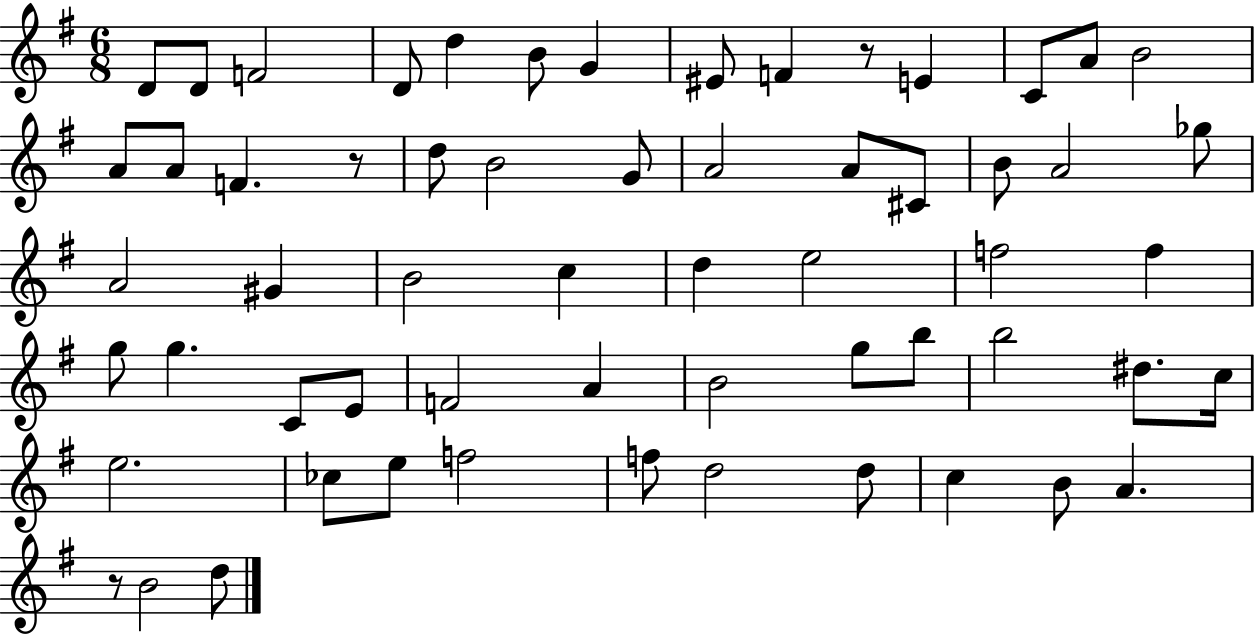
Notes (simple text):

D4/e D4/e F4/h D4/e D5/q B4/e G4/q E#4/e F4/q R/e E4/q C4/e A4/e B4/h A4/e A4/e F4/q. R/e D5/e B4/h G4/e A4/h A4/e C#4/e B4/e A4/h Gb5/e A4/h G#4/q B4/h C5/q D5/q E5/h F5/h F5/q G5/e G5/q. C4/e E4/e F4/h A4/q B4/h G5/e B5/e B5/h D#5/e. C5/s E5/h. Cb5/e E5/e F5/h F5/e D5/h D5/e C5/q B4/e A4/q. R/e B4/h D5/e